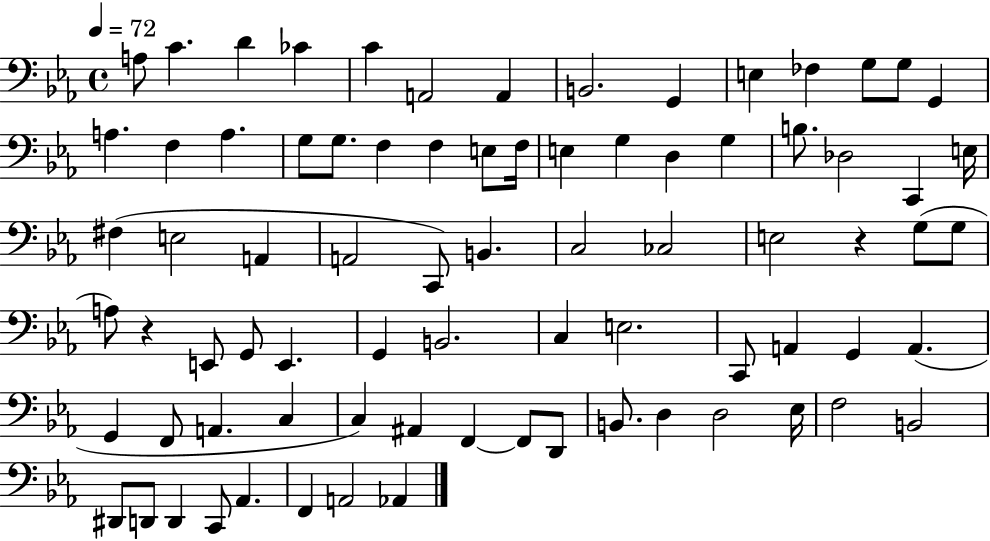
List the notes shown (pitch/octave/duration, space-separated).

A3/e C4/q. D4/q Cb4/q C4/q A2/h A2/q B2/h. G2/q E3/q Fb3/q G3/e G3/e G2/q A3/q. F3/q A3/q. G3/e G3/e. F3/q F3/q E3/e F3/s E3/q G3/q D3/q G3/q B3/e. Db3/h C2/q E3/s F#3/q E3/h A2/q A2/h C2/e B2/q. C3/h Cb3/h E3/h R/q G3/e G3/e A3/e R/q E2/e G2/e E2/q. G2/q B2/h. C3/q E3/h. C2/e A2/q G2/q A2/q. G2/q F2/e A2/q. C3/q C3/q A#2/q F2/q F2/e D2/e B2/e. D3/q D3/h Eb3/s F3/h B2/h D#2/e D2/e D2/q C2/e Ab2/q. F2/q A2/h Ab2/q